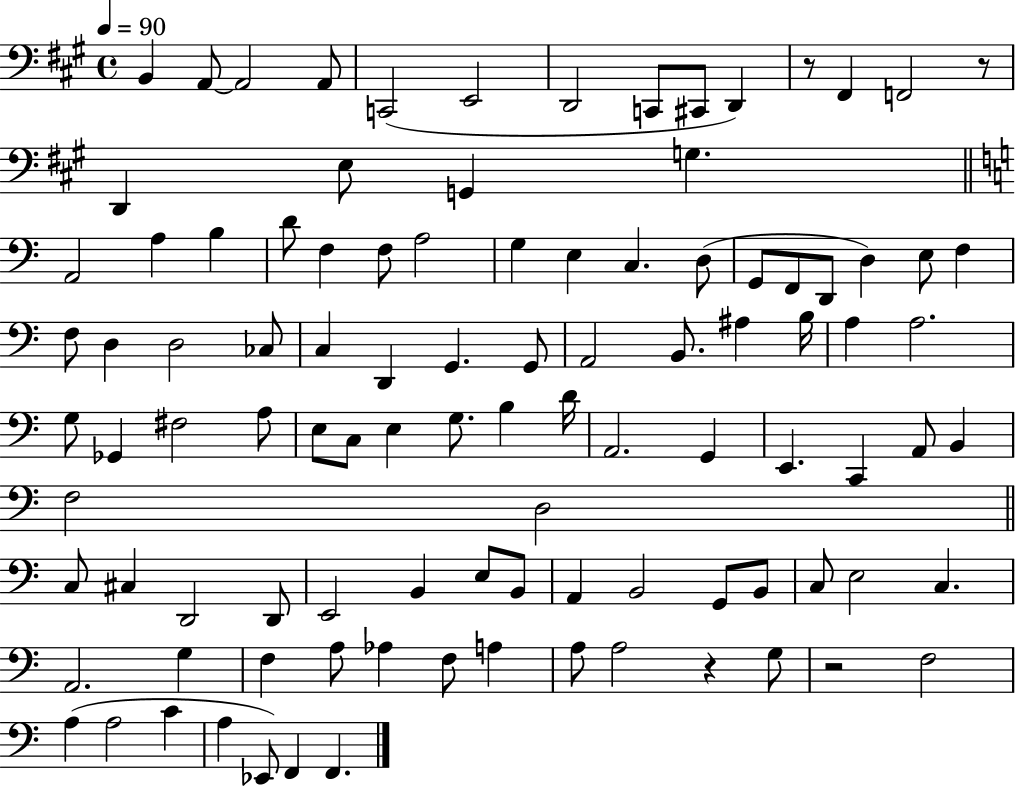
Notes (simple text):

B2/q A2/e A2/h A2/e C2/h E2/h D2/h C2/e C#2/e D2/q R/e F#2/q F2/h R/e D2/q E3/e G2/q G3/q. A2/h A3/q B3/q D4/e F3/q F3/e A3/h G3/q E3/q C3/q. D3/e G2/e F2/e D2/e D3/q E3/e F3/q F3/e D3/q D3/h Cb3/e C3/q D2/q G2/q. G2/e A2/h B2/e. A#3/q B3/s A3/q A3/h. G3/e Gb2/q F#3/h A3/e E3/e C3/e E3/q G3/e. B3/q D4/s A2/h. G2/q E2/q. C2/q A2/e B2/q F3/h D3/h C3/e C#3/q D2/h D2/e E2/h B2/q E3/e B2/e A2/q B2/h G2/e B2/e C3/e E3/h C3/q. A2/h. G3/q F3/q A3/e Ab3/q F3/e A3/q A3/e A3/h R/q G3/e R/h F3/h A3/q A3/h C4/q A3/q Eb2/e F2/q F2/q.